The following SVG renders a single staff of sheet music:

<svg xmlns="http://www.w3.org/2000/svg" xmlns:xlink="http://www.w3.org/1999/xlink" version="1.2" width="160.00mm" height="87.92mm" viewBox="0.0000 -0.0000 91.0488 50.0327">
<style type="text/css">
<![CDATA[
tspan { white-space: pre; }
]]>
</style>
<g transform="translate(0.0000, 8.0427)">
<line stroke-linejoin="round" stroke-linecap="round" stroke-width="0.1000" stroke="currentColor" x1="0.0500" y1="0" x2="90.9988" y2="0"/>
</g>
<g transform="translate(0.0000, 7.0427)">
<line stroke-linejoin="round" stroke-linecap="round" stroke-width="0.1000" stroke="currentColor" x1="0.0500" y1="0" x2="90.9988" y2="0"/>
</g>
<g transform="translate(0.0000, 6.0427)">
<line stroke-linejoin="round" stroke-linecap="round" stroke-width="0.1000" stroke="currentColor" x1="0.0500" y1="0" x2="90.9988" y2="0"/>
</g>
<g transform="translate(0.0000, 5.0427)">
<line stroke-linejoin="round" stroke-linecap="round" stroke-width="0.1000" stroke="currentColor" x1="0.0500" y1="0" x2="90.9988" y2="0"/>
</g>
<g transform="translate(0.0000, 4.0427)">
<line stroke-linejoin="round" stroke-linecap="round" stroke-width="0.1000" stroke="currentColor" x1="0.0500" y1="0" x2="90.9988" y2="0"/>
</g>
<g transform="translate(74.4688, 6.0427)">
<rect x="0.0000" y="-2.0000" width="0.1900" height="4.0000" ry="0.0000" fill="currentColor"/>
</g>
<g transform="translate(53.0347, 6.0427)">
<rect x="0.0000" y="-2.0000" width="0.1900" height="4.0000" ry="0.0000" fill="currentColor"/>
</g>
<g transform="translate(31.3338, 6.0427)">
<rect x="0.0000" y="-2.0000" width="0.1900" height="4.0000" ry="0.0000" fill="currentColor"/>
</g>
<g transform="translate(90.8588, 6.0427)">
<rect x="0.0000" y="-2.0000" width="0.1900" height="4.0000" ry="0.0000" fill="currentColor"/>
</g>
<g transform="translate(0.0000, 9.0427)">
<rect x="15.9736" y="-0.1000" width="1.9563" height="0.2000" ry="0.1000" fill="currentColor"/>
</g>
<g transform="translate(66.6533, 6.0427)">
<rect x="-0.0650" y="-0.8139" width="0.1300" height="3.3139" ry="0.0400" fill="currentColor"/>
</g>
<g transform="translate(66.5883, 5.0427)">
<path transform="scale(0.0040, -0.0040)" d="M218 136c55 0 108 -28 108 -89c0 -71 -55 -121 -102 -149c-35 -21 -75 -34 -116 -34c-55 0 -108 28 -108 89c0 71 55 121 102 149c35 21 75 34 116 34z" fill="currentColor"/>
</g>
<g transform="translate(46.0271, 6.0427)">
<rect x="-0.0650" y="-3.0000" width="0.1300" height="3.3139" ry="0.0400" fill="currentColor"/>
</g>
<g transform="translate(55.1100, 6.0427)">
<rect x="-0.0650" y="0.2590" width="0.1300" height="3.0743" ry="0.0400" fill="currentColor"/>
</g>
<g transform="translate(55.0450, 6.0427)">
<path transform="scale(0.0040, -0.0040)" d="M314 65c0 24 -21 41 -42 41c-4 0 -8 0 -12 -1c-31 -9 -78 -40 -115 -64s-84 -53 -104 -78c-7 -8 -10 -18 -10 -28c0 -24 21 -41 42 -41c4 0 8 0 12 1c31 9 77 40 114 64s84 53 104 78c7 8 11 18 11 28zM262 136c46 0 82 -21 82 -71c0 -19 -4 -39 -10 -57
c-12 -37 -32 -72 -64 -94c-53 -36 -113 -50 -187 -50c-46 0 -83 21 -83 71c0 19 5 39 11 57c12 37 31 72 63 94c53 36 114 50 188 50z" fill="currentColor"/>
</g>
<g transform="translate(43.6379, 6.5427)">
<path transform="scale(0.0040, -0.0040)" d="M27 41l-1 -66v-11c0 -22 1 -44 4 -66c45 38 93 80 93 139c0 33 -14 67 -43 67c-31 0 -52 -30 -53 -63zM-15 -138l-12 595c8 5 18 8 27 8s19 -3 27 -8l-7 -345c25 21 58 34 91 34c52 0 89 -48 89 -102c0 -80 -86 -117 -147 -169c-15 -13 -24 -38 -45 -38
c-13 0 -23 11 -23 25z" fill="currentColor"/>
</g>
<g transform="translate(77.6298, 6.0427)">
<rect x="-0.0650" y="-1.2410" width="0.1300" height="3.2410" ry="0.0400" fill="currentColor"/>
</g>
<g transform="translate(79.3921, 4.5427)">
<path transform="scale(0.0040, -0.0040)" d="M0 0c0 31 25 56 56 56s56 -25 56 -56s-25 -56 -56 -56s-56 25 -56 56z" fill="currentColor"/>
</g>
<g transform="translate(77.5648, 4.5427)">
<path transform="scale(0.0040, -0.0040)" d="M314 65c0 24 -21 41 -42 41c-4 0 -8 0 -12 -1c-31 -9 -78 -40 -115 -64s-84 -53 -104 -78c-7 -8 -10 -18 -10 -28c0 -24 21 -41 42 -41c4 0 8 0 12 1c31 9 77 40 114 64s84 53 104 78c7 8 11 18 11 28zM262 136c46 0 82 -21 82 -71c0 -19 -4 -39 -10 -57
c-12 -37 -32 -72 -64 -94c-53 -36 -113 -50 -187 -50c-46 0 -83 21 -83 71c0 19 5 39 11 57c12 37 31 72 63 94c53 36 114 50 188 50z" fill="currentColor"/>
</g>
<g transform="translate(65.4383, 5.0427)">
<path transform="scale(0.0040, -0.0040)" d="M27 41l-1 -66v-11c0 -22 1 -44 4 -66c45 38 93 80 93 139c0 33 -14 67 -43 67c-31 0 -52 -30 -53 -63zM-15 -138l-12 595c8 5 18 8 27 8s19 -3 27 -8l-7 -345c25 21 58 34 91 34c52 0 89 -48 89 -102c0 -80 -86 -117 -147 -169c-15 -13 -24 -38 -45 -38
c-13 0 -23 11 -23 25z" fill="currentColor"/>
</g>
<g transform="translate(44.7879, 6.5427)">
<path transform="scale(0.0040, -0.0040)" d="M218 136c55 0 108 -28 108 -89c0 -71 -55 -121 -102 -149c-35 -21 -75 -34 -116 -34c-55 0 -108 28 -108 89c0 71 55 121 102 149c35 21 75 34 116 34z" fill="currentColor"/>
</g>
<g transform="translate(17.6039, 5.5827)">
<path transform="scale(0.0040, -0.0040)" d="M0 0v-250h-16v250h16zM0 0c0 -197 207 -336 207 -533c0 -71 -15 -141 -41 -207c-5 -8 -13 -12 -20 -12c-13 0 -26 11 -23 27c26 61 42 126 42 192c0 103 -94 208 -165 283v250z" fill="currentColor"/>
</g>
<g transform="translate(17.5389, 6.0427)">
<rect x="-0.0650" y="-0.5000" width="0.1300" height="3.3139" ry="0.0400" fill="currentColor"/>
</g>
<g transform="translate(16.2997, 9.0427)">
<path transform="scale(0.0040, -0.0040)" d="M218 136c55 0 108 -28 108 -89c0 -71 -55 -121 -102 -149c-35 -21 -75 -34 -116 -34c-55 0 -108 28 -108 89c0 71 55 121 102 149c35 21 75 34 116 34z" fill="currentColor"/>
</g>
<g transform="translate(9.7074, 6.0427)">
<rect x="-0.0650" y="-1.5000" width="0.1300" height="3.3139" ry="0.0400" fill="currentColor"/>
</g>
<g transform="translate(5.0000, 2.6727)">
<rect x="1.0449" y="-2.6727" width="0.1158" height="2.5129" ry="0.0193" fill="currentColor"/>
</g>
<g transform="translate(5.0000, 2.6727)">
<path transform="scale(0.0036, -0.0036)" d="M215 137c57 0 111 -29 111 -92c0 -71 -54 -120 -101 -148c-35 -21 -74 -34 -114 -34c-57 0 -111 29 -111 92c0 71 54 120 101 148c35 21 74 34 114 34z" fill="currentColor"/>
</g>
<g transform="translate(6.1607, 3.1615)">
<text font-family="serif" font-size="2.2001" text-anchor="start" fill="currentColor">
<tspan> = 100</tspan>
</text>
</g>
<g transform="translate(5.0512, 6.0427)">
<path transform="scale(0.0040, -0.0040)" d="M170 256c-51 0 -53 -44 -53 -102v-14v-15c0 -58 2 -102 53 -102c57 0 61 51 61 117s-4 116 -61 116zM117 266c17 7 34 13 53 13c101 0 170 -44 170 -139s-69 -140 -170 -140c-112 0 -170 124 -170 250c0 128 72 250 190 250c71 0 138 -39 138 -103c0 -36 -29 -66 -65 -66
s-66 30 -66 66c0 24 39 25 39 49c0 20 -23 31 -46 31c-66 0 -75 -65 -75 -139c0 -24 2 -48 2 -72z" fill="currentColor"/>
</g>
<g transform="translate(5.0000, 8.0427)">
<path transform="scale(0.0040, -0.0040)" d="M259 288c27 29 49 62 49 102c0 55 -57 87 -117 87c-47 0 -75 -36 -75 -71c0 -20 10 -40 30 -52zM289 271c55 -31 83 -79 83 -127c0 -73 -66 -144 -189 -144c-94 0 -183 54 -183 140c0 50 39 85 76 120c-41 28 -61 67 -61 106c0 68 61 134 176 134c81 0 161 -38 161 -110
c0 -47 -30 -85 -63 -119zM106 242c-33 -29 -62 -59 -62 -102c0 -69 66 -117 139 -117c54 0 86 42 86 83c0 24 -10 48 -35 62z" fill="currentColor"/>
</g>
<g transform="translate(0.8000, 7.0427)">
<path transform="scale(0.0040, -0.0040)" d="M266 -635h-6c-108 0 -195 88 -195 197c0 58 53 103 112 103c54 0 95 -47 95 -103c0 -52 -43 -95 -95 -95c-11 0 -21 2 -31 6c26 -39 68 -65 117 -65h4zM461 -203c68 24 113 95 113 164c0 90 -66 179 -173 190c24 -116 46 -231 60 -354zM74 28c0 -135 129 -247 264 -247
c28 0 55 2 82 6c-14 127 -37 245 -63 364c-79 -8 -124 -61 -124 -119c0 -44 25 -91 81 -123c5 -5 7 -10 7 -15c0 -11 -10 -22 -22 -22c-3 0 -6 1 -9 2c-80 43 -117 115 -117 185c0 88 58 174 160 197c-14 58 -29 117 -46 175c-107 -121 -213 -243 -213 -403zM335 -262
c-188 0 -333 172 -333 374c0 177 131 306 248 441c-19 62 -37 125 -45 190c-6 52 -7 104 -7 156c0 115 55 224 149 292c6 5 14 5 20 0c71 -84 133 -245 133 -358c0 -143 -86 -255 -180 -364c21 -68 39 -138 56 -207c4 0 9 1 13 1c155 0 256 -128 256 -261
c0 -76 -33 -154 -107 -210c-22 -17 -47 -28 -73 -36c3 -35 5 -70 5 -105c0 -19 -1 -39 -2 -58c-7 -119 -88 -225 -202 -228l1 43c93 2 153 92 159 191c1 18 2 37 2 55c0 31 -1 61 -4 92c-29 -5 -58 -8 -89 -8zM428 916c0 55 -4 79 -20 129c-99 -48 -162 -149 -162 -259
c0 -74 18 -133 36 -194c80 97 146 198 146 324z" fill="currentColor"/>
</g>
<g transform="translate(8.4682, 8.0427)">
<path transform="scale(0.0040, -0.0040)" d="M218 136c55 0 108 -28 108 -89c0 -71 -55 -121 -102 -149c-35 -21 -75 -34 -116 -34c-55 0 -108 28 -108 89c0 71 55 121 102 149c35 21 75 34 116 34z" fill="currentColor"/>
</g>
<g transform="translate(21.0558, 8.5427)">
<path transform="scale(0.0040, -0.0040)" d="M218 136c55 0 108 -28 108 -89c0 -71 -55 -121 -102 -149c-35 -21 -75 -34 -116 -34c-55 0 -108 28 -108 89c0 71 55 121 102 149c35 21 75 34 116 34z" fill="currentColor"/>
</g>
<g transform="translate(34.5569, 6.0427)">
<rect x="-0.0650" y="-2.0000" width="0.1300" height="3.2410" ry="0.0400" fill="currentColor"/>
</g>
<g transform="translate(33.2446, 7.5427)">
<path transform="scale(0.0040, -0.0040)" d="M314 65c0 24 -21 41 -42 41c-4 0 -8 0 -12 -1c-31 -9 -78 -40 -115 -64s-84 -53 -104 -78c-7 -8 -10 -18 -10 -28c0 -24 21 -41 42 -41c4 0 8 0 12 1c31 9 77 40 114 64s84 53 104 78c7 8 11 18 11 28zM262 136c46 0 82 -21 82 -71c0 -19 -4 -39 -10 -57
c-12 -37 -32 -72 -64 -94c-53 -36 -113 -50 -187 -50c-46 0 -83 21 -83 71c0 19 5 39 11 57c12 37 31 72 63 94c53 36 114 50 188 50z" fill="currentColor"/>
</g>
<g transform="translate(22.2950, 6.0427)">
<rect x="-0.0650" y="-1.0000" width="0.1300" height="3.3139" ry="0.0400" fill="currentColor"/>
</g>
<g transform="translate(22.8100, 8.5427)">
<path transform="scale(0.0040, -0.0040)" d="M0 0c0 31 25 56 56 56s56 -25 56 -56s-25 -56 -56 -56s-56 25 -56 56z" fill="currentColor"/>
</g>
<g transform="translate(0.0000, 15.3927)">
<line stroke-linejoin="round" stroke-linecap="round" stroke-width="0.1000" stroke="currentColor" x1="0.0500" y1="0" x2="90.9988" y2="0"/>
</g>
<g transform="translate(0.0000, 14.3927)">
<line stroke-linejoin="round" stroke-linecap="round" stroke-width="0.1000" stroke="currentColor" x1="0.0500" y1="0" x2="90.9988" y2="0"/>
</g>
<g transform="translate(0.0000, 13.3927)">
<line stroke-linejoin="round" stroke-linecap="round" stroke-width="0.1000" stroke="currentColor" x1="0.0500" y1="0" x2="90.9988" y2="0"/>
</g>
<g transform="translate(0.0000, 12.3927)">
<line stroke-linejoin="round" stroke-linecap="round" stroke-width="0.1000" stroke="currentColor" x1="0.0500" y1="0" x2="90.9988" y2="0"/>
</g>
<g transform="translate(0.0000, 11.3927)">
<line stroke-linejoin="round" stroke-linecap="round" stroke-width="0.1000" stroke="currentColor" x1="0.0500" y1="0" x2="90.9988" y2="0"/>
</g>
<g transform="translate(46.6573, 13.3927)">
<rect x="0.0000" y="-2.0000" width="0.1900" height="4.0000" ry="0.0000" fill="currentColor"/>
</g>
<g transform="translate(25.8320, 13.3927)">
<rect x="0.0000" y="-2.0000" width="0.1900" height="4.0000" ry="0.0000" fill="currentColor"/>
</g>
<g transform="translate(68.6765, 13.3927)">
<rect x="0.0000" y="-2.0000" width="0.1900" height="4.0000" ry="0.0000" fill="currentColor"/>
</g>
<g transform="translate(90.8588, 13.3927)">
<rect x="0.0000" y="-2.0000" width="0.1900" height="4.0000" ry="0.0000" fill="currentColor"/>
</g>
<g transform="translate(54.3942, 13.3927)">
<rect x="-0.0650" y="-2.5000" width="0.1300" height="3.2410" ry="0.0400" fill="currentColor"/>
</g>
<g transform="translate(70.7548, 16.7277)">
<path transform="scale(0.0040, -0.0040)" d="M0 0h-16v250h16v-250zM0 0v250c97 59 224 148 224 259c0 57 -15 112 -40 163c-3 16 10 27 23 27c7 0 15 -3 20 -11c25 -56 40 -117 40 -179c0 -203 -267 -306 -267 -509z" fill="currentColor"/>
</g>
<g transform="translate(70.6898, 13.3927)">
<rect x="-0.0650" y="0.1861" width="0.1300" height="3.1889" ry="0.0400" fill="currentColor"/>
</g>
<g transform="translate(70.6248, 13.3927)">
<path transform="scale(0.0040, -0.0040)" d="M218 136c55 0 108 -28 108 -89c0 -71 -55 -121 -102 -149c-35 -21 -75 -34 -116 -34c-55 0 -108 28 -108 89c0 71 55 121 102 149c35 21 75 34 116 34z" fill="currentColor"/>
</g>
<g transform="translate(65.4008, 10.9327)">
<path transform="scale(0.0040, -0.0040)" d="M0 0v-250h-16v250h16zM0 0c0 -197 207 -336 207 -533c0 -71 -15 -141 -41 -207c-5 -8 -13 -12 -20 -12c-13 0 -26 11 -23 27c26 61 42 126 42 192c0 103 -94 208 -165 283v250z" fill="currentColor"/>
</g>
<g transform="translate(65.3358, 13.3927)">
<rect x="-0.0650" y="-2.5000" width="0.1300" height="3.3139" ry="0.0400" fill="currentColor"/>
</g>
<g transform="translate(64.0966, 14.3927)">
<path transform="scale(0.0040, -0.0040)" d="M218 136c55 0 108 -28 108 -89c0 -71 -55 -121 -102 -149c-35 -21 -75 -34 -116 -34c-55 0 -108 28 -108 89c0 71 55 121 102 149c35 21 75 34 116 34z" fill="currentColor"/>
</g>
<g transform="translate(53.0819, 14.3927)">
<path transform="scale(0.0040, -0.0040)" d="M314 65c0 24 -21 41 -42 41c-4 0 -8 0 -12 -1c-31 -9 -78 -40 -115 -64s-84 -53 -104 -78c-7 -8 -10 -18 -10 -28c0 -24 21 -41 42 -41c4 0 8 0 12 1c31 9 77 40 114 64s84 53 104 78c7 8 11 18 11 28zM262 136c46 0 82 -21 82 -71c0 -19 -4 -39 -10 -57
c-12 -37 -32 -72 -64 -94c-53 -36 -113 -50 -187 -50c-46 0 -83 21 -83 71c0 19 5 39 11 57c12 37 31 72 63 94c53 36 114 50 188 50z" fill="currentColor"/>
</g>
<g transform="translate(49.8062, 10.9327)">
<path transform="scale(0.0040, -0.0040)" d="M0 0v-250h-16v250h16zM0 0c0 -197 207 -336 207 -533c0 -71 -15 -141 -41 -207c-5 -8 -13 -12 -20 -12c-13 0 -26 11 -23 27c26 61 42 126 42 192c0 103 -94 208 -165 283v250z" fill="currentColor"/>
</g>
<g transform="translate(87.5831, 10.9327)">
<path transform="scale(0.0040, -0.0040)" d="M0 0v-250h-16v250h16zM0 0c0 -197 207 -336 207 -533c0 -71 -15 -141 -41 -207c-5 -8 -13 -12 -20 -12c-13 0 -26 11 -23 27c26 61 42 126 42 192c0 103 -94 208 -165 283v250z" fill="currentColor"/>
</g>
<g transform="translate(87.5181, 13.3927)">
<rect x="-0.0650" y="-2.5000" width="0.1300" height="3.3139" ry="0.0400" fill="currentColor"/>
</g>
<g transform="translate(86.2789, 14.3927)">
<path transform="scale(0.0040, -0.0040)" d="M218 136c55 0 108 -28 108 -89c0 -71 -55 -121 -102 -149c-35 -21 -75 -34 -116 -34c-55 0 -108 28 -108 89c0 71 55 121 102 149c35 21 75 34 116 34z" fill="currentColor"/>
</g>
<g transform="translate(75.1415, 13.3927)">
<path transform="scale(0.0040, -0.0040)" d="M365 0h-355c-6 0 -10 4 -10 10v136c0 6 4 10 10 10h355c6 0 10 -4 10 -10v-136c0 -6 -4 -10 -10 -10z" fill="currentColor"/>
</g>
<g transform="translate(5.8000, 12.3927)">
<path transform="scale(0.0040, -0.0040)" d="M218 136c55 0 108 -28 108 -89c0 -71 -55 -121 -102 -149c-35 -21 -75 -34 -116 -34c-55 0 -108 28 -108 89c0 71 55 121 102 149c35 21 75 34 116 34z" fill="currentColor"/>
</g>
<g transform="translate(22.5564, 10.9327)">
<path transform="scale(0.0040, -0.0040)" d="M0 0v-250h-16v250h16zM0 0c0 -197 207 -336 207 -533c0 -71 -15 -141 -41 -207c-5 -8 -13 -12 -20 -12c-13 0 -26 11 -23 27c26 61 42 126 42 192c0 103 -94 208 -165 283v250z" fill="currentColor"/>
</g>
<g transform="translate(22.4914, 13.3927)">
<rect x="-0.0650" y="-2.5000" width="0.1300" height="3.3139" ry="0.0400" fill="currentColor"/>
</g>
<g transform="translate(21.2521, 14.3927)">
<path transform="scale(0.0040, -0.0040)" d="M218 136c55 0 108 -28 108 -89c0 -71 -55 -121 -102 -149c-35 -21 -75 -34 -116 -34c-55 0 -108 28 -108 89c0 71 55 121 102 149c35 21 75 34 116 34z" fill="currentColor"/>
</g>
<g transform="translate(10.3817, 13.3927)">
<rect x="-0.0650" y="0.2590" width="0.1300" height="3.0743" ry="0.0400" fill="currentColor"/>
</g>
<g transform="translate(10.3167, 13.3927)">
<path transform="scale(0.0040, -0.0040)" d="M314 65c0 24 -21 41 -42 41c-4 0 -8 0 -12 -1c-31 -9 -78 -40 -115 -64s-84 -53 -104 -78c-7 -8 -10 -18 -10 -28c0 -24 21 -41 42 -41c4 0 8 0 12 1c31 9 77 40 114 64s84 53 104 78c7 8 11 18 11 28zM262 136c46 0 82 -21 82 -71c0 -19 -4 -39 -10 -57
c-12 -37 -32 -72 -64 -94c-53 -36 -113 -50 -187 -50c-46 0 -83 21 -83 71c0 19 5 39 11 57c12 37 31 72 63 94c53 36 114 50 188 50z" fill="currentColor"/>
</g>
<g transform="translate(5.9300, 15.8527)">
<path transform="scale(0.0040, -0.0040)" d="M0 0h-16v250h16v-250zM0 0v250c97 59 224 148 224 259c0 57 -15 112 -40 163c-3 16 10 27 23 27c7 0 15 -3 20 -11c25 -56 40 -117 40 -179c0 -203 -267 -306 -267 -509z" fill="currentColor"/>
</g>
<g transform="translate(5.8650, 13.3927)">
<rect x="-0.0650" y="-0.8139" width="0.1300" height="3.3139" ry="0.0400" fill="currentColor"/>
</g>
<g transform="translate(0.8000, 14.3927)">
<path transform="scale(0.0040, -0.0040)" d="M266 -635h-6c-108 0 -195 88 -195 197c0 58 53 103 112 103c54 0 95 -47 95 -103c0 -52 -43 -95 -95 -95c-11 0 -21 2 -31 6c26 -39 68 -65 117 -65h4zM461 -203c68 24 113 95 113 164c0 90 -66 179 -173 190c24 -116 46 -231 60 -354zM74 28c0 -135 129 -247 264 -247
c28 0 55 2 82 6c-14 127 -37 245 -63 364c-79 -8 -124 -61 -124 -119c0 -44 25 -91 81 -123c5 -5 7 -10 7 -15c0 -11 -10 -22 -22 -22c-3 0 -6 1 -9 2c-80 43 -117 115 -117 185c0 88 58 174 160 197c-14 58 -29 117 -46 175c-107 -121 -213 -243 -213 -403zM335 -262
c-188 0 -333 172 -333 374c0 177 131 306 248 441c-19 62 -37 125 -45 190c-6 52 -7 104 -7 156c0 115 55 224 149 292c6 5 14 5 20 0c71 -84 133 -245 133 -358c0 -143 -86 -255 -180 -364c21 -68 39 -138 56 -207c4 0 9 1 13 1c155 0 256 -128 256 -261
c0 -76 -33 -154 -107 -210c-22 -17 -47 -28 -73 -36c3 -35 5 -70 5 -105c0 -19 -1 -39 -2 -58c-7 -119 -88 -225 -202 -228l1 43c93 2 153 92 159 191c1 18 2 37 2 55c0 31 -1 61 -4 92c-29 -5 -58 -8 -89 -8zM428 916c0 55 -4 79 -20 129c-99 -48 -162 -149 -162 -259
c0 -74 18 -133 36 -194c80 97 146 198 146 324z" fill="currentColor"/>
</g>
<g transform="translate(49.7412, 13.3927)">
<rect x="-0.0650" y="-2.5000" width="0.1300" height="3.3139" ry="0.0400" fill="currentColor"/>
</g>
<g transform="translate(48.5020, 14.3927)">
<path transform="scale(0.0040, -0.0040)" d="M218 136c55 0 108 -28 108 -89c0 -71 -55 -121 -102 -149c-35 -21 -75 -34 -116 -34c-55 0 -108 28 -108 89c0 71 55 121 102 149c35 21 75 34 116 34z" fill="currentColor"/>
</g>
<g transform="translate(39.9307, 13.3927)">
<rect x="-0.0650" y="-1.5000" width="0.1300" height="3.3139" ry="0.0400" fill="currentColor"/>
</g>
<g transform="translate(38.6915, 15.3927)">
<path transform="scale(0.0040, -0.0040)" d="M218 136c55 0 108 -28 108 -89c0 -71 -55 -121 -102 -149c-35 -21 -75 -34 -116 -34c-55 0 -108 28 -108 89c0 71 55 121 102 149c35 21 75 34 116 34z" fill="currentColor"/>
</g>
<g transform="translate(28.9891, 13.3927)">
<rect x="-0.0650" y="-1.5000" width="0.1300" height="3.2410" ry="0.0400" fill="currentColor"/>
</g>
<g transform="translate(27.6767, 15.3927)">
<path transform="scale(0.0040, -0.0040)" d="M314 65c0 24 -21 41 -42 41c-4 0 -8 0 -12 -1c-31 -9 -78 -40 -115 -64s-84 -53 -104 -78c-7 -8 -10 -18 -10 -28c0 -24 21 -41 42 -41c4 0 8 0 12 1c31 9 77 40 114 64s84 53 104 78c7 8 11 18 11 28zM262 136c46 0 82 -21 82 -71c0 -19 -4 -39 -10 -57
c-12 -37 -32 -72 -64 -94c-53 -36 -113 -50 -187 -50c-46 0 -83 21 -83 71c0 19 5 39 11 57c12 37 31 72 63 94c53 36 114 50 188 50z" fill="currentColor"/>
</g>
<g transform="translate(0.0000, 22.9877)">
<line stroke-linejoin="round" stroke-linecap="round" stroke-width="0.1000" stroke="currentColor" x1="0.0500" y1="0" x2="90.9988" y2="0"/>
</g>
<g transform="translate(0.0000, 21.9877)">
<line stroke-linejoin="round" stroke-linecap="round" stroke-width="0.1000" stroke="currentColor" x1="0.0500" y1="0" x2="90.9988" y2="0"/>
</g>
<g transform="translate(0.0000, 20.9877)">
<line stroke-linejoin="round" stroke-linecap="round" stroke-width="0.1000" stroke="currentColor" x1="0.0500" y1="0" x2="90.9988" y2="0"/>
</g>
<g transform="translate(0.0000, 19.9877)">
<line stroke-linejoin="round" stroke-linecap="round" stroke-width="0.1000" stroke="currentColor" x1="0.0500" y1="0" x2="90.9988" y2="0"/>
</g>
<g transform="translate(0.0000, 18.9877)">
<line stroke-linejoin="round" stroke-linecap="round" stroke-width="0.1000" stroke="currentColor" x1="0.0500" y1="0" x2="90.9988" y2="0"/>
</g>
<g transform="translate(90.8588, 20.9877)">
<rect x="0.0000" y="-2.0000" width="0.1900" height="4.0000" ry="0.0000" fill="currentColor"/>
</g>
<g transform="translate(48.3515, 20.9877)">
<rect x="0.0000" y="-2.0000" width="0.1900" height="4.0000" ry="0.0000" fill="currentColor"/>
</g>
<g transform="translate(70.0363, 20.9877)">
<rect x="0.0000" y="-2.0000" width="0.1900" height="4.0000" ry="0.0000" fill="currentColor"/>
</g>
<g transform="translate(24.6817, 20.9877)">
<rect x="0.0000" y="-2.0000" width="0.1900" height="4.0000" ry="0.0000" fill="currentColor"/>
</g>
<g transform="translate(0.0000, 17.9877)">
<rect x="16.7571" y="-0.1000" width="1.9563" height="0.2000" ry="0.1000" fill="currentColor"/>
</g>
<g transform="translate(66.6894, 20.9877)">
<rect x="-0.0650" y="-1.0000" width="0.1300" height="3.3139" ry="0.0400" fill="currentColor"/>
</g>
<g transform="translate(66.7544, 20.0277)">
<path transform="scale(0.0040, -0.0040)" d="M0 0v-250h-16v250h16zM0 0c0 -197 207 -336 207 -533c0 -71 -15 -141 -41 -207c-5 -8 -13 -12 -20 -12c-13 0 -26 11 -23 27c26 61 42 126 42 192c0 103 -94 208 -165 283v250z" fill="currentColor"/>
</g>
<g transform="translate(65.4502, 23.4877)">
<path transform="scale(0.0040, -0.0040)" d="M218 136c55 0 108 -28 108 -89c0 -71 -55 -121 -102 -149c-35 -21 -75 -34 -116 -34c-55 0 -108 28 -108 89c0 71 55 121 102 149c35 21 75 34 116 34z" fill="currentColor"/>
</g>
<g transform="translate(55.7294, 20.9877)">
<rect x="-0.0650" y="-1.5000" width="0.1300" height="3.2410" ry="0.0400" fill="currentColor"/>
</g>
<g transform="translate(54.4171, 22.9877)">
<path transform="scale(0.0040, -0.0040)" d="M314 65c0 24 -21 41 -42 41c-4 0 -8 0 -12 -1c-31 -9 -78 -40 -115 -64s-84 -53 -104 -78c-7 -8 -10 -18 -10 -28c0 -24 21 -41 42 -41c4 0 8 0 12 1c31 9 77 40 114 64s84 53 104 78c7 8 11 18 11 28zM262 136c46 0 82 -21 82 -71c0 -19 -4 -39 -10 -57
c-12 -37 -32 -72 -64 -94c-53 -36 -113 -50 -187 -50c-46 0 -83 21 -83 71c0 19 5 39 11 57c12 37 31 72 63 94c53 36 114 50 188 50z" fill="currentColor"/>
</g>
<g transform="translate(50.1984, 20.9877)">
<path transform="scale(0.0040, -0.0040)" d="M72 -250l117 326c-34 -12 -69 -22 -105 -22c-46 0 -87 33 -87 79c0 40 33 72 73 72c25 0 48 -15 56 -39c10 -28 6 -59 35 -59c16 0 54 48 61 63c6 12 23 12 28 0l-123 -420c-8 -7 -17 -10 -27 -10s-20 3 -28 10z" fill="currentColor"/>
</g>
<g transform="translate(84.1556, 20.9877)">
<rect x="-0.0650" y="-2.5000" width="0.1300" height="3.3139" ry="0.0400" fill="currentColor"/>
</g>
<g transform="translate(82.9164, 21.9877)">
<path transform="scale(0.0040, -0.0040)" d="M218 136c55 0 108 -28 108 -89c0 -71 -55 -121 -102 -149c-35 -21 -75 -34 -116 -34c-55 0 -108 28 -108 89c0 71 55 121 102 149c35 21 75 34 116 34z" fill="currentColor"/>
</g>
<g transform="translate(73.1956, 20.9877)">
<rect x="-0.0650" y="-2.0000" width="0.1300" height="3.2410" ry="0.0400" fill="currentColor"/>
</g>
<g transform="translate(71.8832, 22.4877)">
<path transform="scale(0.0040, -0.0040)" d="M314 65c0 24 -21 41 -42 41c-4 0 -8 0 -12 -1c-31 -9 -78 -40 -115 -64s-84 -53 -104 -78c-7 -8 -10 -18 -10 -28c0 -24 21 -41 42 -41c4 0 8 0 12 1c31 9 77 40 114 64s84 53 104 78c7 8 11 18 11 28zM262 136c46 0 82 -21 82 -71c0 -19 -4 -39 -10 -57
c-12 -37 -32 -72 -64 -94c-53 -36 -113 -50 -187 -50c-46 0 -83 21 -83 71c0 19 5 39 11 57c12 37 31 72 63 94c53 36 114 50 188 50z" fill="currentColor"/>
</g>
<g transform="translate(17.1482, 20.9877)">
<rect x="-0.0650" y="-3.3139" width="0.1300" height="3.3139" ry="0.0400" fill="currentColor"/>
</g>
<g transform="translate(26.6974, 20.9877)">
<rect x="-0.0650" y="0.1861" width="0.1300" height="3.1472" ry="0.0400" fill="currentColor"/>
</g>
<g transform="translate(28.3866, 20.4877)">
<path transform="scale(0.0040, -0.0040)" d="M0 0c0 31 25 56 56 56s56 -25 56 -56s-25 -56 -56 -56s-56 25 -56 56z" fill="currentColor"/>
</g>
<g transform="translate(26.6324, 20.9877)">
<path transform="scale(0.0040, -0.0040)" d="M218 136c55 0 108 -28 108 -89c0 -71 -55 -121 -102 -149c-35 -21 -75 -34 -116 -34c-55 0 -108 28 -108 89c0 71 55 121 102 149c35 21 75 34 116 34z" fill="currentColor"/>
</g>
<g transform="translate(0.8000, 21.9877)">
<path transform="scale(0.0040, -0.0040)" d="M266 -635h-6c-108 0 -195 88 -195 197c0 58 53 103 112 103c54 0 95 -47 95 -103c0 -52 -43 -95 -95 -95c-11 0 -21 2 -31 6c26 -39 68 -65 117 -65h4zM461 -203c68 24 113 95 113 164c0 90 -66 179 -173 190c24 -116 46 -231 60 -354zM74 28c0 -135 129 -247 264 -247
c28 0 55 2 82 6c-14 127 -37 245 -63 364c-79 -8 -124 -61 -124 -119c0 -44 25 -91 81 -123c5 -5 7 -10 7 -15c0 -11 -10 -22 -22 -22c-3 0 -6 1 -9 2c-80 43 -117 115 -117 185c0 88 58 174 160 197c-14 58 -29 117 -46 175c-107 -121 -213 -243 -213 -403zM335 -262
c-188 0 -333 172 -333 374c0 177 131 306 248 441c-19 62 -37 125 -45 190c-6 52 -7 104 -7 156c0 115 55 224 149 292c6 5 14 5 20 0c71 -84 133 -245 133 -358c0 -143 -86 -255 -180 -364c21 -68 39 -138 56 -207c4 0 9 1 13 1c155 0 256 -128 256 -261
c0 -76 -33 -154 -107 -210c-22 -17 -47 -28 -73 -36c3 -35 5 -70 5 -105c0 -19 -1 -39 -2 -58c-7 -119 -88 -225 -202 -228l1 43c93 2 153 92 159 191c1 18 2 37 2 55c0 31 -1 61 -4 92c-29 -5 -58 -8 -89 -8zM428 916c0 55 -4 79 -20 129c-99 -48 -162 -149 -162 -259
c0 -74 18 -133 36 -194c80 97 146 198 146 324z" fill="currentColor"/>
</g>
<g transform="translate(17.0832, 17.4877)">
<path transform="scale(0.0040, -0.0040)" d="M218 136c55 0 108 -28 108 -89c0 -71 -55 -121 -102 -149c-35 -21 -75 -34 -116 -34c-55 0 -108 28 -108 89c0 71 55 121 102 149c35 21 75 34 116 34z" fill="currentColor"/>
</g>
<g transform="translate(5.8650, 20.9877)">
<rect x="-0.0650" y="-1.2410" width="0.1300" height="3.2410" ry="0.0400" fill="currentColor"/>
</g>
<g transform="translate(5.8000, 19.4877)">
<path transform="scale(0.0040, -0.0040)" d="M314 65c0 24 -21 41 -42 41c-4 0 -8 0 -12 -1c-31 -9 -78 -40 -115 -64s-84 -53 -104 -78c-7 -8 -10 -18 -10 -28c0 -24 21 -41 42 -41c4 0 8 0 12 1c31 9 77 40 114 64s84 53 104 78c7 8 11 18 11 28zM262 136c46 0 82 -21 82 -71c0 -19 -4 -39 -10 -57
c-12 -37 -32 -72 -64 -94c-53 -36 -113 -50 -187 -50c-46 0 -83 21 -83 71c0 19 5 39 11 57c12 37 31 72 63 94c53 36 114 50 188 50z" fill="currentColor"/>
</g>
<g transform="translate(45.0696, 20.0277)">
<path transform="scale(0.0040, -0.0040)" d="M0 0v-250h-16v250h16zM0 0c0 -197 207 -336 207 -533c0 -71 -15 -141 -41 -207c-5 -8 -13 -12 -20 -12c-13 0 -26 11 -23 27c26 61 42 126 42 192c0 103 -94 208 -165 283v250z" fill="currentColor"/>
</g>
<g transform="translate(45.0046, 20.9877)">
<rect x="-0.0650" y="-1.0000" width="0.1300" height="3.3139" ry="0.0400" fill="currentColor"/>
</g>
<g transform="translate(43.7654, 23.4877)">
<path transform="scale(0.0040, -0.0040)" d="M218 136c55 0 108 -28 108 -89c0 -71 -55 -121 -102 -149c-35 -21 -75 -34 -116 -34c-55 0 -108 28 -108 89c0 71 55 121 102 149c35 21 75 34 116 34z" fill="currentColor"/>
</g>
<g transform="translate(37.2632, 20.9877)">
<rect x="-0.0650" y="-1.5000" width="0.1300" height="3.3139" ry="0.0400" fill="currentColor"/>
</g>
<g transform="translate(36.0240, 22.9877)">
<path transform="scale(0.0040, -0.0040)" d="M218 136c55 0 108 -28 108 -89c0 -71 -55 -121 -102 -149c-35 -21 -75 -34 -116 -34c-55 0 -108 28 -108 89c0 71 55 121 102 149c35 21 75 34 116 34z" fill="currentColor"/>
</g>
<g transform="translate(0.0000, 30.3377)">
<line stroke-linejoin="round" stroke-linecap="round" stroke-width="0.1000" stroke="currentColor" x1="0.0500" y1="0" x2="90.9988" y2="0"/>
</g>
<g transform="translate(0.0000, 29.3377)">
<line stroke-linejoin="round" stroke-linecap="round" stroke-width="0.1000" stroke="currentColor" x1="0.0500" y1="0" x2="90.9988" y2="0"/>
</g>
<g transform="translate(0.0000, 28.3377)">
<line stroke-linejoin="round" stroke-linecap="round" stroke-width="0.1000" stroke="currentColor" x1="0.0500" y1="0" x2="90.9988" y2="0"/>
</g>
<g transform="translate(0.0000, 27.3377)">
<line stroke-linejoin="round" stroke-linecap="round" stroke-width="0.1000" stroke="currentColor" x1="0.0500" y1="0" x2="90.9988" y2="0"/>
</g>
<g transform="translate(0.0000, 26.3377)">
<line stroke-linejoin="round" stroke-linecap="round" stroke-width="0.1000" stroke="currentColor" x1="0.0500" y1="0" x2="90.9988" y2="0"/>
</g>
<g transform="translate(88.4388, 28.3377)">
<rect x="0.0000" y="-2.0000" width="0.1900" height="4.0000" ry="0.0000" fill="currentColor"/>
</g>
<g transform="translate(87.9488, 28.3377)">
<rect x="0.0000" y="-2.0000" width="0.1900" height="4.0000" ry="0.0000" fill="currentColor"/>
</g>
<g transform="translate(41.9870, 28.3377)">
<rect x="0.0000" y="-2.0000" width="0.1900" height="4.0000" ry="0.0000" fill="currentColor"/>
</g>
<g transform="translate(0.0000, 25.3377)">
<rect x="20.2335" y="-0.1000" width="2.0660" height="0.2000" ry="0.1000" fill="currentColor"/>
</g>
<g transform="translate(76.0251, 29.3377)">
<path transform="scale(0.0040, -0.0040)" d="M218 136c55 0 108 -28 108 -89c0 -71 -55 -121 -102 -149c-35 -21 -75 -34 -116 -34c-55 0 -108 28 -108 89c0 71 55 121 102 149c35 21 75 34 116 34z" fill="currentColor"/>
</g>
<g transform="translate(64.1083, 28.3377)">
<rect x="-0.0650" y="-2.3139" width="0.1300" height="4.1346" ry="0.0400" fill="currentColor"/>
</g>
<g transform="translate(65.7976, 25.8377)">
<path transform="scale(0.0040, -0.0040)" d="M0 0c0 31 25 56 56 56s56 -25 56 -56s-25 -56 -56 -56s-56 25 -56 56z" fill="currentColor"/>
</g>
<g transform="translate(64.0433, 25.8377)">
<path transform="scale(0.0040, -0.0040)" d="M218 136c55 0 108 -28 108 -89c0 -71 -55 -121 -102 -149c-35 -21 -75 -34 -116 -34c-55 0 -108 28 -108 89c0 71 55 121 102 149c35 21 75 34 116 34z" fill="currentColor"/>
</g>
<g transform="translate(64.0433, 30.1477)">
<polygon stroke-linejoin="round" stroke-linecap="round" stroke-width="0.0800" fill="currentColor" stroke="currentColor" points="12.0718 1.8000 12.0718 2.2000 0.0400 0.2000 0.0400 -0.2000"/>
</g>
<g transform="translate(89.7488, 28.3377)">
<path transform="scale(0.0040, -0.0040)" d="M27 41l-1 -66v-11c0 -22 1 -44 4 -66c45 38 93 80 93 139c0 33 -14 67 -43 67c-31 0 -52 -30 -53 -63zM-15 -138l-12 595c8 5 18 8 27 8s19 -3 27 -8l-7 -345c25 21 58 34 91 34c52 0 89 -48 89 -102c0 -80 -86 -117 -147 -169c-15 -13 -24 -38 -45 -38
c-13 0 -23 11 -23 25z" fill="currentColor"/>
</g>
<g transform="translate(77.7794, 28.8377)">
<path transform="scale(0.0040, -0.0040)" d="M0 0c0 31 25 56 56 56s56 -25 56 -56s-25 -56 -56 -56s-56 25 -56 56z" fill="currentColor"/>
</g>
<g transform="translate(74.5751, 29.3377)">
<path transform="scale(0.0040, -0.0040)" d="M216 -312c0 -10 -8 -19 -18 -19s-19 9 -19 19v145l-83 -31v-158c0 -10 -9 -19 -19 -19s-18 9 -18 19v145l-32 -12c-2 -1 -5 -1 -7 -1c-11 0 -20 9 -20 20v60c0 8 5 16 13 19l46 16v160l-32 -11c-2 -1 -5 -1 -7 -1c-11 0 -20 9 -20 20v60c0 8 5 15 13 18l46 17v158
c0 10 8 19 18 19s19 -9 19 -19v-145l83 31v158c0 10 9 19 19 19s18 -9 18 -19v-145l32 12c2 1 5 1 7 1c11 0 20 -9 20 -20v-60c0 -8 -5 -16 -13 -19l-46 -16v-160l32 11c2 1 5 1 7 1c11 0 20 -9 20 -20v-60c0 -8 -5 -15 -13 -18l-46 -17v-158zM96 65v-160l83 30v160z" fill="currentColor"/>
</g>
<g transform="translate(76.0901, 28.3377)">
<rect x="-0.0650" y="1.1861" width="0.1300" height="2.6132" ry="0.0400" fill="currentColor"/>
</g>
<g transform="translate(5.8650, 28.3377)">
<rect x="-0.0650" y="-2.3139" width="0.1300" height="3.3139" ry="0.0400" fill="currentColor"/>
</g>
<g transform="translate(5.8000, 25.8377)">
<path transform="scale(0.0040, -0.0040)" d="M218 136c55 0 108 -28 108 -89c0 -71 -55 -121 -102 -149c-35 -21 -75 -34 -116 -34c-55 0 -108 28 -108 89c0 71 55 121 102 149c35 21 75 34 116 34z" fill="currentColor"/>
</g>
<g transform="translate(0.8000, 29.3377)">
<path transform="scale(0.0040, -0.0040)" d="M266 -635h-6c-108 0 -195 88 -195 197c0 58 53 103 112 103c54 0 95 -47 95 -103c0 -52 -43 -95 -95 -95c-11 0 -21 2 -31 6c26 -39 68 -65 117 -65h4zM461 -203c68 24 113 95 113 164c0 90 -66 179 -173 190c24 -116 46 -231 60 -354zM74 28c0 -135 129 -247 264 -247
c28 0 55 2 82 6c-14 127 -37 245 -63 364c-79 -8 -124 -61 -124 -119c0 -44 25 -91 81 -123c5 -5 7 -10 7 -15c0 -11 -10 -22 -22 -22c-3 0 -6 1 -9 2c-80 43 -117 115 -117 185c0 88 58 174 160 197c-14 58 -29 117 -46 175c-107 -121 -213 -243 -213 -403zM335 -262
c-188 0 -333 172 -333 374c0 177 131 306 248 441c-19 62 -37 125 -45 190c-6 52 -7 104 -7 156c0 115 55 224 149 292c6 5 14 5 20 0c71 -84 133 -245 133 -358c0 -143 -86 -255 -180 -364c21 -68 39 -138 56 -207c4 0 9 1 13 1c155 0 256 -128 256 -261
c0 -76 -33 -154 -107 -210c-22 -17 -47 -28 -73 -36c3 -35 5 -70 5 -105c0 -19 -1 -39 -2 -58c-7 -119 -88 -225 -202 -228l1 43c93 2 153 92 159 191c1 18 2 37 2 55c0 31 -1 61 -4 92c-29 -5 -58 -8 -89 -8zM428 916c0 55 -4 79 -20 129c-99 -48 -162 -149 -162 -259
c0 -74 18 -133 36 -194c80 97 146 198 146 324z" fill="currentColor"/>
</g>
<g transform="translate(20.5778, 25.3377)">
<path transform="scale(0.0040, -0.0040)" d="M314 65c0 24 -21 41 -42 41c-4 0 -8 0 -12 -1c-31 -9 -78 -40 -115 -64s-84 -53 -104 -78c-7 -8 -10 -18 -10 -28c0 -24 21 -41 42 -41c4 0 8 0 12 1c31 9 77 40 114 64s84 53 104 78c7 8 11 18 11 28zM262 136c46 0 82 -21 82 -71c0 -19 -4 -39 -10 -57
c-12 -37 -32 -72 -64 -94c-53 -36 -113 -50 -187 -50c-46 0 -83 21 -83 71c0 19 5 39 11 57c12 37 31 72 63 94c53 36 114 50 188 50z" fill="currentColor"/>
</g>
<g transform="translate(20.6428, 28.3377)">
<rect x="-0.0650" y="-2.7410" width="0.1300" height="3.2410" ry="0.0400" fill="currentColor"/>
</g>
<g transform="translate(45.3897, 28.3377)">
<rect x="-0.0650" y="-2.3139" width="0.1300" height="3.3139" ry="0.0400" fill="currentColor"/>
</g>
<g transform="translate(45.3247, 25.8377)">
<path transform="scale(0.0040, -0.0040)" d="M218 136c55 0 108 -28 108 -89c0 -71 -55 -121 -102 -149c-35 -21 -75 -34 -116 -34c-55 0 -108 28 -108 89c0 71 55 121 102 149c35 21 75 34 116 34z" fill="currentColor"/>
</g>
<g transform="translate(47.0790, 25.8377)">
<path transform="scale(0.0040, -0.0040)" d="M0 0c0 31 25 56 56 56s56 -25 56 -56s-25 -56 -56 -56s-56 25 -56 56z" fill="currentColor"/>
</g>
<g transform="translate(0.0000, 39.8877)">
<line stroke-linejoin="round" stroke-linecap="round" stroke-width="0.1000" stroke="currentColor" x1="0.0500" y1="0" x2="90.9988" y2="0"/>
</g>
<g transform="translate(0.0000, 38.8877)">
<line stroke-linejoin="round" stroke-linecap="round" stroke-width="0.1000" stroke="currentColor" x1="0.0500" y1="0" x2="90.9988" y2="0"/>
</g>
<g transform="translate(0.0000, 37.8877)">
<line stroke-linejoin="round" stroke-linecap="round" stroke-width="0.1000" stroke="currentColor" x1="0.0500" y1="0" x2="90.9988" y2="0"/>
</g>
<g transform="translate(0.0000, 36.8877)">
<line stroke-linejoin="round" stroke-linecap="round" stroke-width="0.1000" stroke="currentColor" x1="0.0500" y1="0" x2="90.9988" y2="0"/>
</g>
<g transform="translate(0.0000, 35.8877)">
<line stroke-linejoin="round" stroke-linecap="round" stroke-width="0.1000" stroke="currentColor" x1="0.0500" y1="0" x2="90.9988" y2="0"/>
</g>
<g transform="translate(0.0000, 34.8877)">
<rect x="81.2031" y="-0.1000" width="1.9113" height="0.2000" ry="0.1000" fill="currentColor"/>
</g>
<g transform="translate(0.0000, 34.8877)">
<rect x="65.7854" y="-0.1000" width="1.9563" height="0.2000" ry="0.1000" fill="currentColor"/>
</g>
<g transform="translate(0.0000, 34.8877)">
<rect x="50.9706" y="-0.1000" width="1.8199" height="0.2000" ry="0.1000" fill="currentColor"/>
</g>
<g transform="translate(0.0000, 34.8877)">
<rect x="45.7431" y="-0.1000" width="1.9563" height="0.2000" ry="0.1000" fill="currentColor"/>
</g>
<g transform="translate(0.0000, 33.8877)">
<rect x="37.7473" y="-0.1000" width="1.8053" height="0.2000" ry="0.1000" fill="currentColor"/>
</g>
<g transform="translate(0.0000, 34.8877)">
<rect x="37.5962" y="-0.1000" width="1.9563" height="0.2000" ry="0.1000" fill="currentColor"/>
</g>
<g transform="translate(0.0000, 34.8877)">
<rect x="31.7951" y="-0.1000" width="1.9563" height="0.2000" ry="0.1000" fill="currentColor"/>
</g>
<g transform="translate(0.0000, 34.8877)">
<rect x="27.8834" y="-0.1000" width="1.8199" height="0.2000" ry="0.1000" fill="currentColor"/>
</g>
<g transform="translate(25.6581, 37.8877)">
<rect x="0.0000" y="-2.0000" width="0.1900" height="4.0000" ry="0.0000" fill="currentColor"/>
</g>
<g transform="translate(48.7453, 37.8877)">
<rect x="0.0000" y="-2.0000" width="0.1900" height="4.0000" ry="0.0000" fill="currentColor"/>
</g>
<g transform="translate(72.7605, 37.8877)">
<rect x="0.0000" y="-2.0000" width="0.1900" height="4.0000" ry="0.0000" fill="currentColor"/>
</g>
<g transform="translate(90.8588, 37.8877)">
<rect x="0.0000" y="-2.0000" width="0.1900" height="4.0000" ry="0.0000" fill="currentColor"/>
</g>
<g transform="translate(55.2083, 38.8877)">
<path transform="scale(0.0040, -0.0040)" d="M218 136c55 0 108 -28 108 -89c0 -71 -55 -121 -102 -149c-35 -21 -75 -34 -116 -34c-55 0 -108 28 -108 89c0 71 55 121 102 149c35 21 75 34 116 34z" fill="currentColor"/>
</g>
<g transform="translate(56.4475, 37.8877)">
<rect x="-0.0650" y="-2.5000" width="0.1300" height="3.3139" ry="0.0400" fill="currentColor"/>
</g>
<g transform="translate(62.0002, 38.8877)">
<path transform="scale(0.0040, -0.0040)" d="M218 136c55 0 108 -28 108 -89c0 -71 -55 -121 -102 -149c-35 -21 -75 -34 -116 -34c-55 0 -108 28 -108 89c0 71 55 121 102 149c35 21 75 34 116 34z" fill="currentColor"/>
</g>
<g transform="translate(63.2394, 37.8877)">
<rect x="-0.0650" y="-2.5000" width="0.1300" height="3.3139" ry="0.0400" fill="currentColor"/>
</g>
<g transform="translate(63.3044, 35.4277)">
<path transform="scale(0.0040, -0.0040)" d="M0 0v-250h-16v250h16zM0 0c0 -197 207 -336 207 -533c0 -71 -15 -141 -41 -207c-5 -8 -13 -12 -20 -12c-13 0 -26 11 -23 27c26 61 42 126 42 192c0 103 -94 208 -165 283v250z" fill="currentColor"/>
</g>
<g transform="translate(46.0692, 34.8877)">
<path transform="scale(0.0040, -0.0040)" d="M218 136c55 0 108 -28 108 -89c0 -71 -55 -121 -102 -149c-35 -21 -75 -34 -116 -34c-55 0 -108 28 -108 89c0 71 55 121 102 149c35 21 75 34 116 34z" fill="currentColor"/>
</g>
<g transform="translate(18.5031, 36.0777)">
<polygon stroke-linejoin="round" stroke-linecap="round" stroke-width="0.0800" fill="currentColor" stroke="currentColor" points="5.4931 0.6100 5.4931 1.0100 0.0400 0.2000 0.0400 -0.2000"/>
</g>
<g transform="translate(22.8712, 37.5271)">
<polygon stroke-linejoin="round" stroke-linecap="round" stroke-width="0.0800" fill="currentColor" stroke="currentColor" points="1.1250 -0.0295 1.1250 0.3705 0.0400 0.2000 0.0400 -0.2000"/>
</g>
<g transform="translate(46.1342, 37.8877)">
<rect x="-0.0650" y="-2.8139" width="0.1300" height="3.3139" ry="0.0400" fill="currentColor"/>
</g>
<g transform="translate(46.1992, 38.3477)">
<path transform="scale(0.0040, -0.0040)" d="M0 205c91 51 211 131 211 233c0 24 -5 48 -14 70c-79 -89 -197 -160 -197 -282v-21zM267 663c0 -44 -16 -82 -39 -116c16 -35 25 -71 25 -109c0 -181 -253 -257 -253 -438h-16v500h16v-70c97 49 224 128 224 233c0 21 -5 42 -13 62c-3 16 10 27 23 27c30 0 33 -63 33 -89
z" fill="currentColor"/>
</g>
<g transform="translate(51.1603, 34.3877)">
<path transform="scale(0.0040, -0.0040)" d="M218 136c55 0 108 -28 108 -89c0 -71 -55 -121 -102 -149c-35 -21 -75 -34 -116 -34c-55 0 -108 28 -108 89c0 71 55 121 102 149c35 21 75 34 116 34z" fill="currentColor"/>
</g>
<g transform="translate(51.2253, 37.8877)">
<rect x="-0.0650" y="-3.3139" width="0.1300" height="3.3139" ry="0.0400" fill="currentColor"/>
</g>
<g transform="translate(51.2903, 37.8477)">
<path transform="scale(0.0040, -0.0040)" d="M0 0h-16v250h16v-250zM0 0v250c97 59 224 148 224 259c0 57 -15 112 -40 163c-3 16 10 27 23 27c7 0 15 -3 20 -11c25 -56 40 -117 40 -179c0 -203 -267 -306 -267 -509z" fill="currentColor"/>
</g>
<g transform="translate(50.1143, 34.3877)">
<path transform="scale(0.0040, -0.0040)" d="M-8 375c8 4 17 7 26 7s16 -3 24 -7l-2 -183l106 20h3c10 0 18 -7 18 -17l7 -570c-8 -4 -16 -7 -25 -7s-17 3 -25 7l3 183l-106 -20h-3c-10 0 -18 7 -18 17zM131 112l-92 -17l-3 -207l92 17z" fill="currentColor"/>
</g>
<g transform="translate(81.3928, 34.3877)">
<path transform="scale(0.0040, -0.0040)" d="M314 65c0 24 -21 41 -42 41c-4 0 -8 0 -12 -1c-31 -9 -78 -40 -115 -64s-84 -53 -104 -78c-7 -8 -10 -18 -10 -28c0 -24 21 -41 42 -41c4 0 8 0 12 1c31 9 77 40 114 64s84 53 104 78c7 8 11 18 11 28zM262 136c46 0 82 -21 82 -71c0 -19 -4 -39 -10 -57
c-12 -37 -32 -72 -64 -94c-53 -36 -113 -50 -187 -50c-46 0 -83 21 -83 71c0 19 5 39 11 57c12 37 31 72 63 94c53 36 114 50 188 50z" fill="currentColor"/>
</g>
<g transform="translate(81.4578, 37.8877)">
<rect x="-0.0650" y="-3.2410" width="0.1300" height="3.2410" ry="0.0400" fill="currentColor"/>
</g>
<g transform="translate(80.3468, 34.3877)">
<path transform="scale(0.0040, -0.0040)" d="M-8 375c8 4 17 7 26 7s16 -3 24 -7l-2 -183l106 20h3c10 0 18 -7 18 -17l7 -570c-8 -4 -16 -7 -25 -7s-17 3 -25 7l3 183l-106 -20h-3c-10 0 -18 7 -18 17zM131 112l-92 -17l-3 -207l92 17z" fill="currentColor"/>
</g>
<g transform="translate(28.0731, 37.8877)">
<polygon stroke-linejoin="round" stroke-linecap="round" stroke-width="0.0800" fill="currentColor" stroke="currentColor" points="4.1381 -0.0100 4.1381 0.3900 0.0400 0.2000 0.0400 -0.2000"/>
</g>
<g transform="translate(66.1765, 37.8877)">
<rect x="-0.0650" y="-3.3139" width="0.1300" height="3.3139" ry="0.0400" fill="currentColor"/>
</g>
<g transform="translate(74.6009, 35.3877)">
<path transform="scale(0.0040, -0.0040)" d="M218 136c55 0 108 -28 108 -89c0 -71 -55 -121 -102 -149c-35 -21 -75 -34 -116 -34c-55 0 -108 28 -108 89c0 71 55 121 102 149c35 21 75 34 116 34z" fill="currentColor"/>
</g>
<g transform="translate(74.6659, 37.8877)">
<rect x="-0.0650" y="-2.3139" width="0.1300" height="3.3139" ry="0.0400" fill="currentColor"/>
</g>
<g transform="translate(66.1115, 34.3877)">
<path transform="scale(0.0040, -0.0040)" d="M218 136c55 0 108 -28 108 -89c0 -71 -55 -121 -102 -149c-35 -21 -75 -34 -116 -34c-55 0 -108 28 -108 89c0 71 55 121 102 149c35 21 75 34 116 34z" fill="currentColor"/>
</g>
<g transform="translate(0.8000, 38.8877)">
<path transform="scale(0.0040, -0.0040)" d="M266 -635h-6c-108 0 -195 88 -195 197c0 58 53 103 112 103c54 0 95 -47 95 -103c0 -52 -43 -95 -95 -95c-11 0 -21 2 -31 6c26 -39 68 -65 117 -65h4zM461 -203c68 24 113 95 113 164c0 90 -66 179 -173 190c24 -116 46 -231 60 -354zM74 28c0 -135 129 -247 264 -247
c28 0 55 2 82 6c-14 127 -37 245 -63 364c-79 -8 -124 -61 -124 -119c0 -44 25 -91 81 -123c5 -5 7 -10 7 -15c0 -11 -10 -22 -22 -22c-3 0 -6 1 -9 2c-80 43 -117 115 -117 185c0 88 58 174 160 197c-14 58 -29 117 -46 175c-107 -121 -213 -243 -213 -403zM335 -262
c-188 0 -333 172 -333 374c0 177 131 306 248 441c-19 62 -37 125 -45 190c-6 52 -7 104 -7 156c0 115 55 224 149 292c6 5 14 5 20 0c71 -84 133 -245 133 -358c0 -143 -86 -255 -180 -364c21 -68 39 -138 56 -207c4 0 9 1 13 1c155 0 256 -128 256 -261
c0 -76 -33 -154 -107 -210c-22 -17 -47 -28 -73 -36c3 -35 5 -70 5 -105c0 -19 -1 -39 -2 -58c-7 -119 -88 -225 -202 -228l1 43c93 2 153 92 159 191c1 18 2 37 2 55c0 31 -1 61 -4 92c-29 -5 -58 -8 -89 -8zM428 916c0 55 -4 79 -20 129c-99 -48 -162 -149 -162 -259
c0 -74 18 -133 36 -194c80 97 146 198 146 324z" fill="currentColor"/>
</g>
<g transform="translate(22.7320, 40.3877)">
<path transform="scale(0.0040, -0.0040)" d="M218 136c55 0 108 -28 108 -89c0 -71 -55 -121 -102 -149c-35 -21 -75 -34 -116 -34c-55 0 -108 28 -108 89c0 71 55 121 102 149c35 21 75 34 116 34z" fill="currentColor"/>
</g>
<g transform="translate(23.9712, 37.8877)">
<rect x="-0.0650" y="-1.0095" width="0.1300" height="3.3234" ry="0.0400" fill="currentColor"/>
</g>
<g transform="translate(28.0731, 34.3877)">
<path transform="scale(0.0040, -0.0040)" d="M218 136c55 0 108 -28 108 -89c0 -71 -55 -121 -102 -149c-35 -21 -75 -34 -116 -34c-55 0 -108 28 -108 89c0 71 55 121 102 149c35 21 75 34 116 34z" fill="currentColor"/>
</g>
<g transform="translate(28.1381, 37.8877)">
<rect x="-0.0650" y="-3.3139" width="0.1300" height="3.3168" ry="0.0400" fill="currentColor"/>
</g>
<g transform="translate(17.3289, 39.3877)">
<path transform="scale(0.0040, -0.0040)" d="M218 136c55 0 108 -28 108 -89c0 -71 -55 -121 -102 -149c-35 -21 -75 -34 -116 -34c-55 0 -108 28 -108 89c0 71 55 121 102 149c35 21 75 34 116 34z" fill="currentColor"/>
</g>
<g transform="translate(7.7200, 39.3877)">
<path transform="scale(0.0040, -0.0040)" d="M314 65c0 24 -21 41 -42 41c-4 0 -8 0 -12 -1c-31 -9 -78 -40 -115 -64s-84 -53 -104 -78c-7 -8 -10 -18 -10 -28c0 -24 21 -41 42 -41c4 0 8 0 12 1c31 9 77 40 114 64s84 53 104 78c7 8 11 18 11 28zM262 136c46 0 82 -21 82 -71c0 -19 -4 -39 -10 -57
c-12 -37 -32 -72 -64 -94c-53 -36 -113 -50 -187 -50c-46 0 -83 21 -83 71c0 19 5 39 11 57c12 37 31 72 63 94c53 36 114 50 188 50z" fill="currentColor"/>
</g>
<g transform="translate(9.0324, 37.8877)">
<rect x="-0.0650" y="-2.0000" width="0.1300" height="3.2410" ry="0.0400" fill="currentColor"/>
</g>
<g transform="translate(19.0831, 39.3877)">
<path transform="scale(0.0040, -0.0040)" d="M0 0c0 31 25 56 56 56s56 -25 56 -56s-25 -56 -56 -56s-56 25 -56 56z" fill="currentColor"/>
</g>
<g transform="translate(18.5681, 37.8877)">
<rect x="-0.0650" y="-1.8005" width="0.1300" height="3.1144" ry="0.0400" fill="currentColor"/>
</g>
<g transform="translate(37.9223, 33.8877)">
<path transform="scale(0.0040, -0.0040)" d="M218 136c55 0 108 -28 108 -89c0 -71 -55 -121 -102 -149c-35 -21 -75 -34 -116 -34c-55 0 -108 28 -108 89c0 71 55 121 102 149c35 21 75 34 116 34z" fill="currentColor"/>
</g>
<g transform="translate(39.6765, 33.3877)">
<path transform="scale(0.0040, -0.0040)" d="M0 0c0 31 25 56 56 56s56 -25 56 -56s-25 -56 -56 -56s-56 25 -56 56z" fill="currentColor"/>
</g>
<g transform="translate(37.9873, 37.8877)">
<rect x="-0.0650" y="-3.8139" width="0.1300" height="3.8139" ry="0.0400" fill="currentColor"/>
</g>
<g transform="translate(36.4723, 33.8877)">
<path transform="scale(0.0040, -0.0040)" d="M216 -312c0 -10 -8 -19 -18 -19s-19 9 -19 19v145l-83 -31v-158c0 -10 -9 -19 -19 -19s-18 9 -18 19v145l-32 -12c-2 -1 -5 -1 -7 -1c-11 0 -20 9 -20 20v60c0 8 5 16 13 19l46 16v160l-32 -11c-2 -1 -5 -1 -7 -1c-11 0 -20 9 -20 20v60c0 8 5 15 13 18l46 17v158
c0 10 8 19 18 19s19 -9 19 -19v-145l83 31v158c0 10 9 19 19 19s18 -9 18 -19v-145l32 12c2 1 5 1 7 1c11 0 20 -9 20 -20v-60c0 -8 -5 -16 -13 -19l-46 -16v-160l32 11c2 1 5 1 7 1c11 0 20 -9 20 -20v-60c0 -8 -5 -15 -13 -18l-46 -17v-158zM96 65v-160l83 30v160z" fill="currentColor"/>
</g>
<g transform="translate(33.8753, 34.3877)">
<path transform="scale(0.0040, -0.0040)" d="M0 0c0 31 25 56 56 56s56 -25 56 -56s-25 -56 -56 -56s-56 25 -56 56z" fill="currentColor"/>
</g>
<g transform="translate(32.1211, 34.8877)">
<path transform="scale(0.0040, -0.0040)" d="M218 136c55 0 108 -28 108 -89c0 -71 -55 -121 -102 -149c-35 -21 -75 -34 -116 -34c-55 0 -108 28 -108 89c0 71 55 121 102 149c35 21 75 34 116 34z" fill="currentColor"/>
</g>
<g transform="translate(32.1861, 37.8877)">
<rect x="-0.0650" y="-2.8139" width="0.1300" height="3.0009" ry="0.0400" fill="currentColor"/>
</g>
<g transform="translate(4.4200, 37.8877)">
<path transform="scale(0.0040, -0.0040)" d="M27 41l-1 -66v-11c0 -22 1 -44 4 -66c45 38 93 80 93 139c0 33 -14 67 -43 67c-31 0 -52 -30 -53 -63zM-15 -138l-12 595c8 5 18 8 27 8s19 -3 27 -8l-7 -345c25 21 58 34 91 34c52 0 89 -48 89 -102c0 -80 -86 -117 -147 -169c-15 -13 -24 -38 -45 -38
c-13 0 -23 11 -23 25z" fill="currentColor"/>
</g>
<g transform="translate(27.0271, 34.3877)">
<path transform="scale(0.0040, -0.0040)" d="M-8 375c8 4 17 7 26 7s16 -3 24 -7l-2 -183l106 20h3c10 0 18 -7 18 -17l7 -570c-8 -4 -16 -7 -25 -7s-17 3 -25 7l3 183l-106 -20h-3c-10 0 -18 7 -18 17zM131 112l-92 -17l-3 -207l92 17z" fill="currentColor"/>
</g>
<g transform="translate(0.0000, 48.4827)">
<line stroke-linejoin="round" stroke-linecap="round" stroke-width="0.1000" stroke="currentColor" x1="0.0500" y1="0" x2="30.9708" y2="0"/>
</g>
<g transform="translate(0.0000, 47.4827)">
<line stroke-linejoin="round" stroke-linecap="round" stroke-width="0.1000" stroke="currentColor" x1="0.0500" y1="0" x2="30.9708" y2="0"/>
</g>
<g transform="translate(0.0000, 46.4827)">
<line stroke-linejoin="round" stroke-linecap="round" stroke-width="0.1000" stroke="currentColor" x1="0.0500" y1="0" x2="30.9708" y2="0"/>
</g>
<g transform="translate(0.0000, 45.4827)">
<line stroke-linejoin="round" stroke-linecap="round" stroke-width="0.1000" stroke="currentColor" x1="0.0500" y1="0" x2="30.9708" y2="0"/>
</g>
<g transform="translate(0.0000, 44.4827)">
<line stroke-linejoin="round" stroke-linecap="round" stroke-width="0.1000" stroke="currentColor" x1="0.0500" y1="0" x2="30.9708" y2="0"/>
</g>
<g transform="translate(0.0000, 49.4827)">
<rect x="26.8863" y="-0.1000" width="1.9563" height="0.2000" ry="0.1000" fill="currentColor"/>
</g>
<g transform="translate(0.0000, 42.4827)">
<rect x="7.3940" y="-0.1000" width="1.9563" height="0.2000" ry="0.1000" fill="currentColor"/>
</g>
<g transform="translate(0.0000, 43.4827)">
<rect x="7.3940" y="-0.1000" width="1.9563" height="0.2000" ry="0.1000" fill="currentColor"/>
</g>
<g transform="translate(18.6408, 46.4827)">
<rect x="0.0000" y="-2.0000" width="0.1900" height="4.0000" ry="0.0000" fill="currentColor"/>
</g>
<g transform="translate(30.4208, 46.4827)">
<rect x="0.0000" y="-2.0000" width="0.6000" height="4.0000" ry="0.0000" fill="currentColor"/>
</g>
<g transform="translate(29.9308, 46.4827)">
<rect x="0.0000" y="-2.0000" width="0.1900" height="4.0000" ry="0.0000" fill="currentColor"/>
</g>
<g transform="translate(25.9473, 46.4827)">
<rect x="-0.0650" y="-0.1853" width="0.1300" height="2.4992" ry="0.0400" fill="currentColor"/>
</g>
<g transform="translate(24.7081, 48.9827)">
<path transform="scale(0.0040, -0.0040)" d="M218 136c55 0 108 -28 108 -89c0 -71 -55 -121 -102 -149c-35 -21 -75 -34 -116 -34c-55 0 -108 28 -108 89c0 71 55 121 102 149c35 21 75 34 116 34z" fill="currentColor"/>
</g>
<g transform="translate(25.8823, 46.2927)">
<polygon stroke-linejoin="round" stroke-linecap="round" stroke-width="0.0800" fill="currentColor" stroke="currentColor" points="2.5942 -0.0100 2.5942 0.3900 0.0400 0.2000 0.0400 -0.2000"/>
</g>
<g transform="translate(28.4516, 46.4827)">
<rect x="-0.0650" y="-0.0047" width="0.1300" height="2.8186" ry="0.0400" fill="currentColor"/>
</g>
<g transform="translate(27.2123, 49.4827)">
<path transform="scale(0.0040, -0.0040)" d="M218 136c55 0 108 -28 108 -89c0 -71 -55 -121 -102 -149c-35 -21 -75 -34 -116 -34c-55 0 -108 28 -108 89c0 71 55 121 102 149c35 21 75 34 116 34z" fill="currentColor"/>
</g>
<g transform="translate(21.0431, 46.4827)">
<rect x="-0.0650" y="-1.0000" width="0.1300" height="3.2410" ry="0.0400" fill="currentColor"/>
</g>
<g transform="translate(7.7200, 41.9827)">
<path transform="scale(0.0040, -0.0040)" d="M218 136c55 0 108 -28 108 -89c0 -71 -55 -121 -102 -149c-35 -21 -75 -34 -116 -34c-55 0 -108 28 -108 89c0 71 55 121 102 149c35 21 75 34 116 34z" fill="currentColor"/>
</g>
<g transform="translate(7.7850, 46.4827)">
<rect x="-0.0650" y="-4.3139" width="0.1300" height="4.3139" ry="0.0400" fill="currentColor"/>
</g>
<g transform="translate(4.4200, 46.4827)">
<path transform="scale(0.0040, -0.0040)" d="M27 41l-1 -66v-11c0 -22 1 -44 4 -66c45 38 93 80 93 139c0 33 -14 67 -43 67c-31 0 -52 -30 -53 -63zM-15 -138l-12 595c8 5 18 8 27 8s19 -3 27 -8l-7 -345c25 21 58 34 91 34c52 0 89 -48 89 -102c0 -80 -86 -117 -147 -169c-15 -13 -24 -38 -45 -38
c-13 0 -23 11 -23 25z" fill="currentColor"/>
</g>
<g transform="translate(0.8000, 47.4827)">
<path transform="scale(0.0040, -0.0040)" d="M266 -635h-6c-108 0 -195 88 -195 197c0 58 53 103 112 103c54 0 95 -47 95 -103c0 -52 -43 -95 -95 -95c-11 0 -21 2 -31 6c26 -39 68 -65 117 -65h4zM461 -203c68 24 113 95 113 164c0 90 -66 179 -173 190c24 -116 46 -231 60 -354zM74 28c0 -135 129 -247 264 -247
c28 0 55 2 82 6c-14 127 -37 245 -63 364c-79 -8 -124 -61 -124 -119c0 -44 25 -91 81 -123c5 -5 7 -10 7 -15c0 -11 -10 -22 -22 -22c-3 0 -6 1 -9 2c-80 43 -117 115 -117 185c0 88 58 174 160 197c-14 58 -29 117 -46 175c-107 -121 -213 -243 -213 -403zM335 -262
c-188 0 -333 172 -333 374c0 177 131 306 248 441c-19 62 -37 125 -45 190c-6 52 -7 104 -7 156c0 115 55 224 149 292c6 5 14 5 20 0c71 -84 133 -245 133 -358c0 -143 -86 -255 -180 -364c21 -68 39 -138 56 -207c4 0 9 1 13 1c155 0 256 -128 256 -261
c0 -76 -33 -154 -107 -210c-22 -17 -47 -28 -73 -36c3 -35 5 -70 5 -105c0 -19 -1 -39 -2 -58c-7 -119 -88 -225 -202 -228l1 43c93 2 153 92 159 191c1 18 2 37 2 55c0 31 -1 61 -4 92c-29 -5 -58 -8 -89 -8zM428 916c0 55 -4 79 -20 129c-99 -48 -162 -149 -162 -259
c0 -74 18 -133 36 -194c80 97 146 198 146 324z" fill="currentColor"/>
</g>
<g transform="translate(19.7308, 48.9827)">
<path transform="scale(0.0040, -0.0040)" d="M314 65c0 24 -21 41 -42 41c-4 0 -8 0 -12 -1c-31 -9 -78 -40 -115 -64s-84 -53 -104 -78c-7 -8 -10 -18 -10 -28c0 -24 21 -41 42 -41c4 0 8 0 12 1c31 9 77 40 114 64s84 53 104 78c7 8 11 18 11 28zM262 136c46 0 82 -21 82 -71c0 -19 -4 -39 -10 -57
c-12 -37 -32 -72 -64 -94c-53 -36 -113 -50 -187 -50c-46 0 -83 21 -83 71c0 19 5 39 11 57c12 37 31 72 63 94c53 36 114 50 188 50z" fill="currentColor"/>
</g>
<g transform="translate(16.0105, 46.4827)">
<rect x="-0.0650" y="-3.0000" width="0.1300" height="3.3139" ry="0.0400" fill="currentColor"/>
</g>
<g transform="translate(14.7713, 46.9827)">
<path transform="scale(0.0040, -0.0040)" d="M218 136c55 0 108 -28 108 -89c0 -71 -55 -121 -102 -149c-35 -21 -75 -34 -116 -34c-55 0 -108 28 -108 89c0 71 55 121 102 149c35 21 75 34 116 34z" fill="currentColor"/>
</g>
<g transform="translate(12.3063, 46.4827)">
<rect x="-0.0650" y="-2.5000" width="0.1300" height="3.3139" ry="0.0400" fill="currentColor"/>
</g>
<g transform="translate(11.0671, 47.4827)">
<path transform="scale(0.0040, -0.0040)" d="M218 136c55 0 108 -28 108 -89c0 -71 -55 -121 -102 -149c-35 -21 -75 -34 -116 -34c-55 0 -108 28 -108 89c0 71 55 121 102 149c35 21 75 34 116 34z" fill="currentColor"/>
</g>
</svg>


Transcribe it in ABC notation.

X:1
T:
M:6/8
L:1/8
Q:1/4=100
K:C
E2 C D3 | F4 _A2 | B4 _d2 | e6 |
d B4 G | E4 E2 | G G4 G | B z4 G |
e4 b2 | B3 E2 D | z E4 D | F4 G2 |
g2 a4 | g3 g3/2 ^G3/2 ||
K:F
F4 F3/2 D/2 | =b a3/2 ^c'3 a/2 | =b G2 G =b2 | g2 =b4 |
d'2 G2 A2 | D4 D C |]